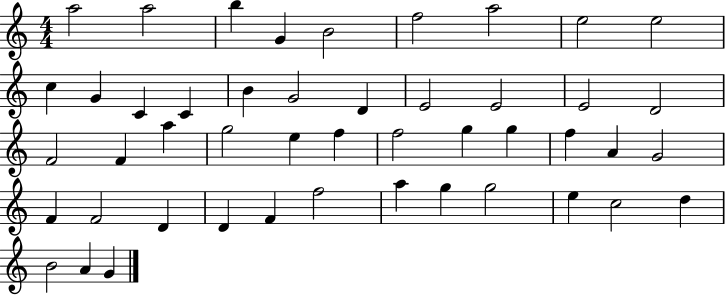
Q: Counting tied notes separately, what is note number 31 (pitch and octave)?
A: A4